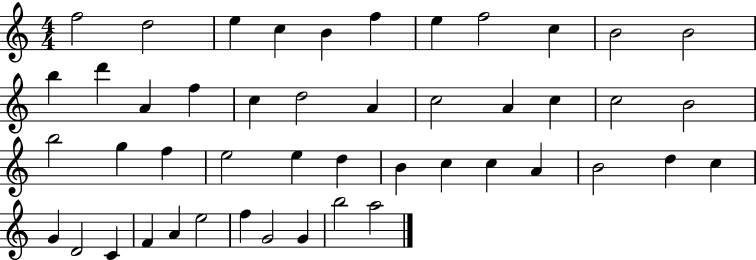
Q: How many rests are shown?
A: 0